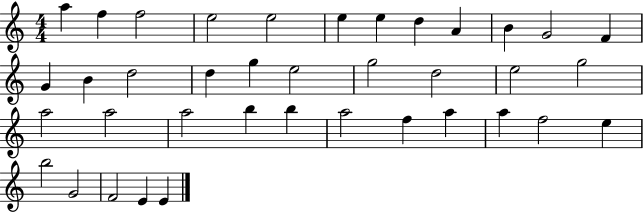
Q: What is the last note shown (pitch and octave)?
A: E4